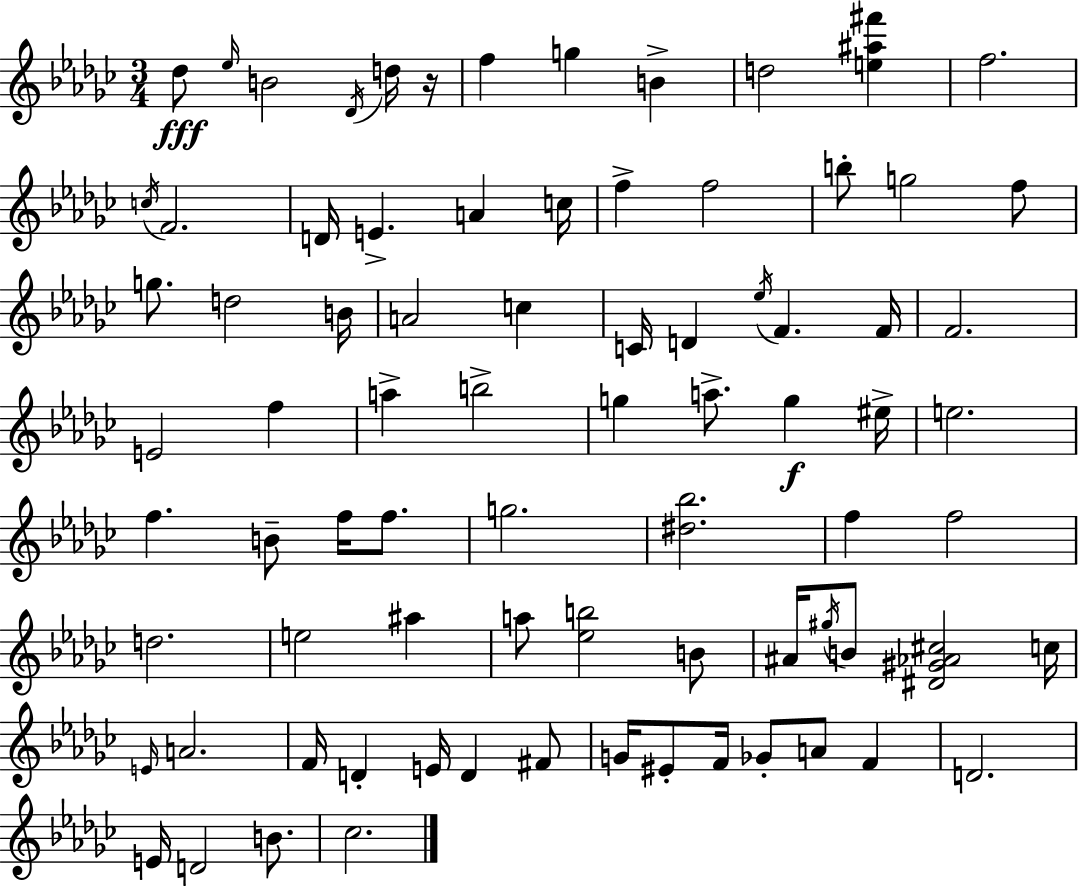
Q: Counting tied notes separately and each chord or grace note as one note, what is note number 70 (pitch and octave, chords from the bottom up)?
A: E#4